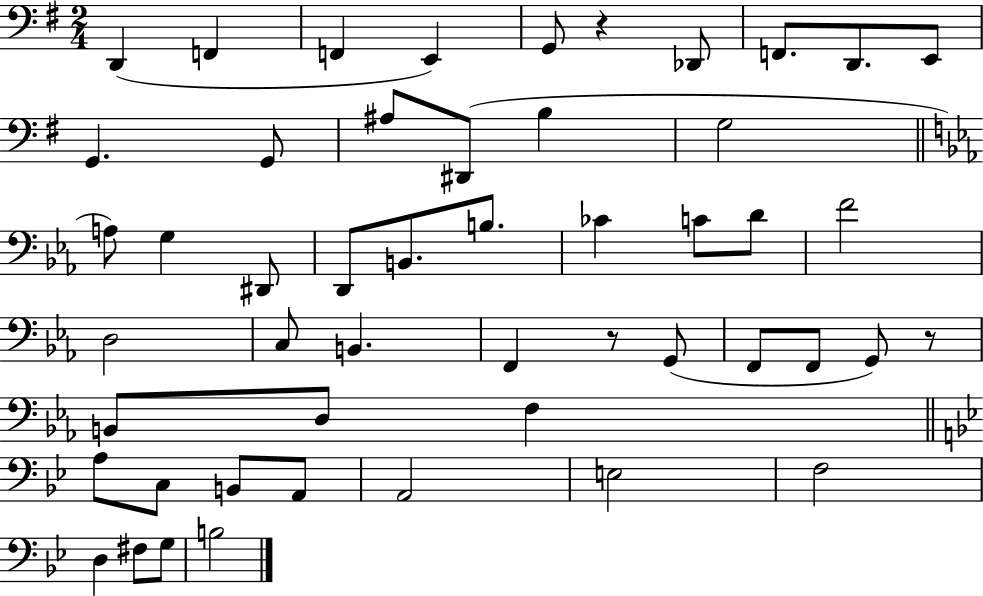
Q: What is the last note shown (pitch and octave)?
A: B3